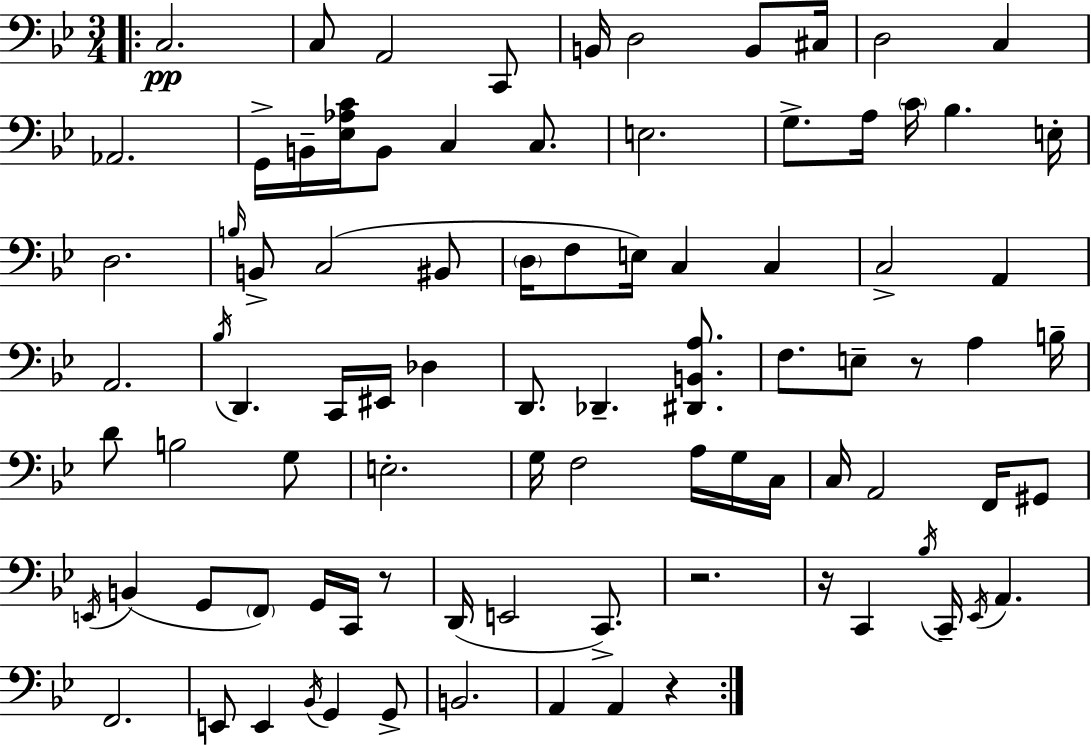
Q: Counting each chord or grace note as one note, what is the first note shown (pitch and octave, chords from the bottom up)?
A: C3